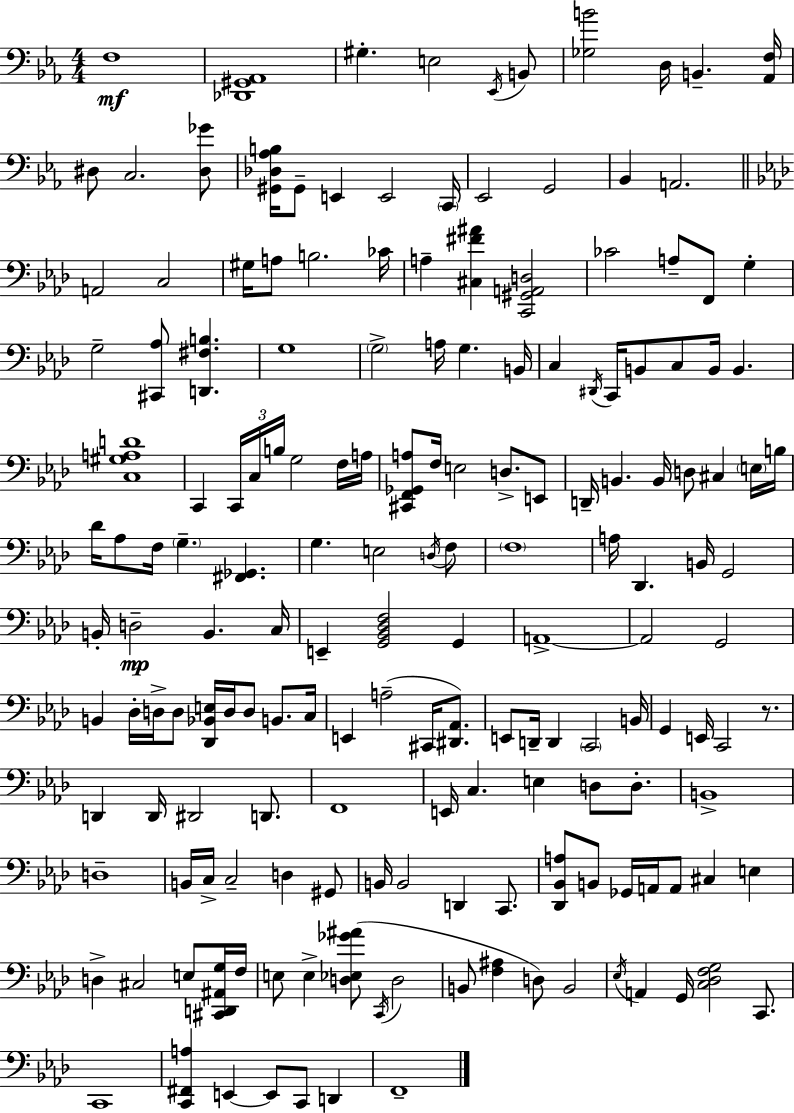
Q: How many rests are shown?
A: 1